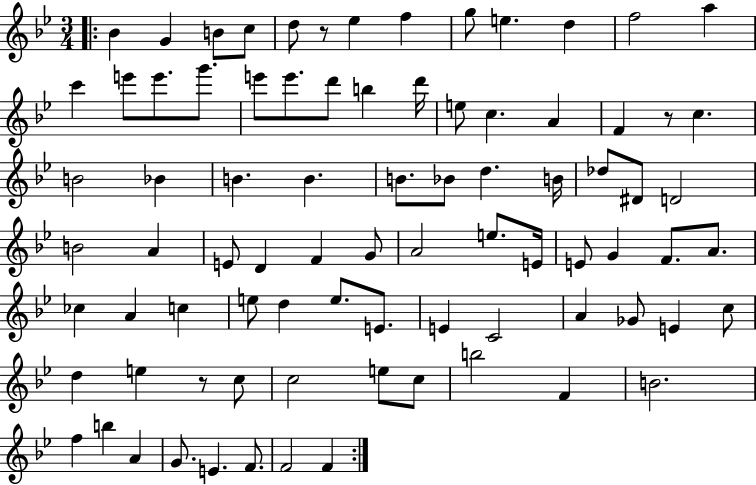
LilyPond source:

{
  \clef treble
  \numericTimeSignature
  \time 3/4
  \key bes \major
  \repeat volta 2 { \bar ".|:" bes'4 g'4 b'8 c''8 | d''8 r8 ees''4 f''4 | g''8 e''4. d''4 | f''2 a''4 | \break c'''4 e'''8 e'''8. g'''8. | e'''8 e'''8. d'''8 b''4 d'''16 | e''8 c''4. a'4 | f'4 r8 c''4. | \break b'2 bes'4 | b'4. b'4. | b'8. bes'8 d''4. b'16 | des''8 dis'8 d'2 | \break b'2 a'4 | e'8 d'4 f'4 g'8 | a'2 e''8. e'16 | e'8 g'4 f'8. a'8. | \break ces''4 a'4 c''4 | e''8 d''4 e''8. e'8. | e'4 c'2 | a'4 ges'8 e'4 c''8 | \break d''4 e''4 r8 c''8 | c''2 e''8 c''8 | b''2 f'4 | b'2. | \break f''4 b''4 a'4 | g'8. e'4. f'8. | f'2 f'4 | }
}